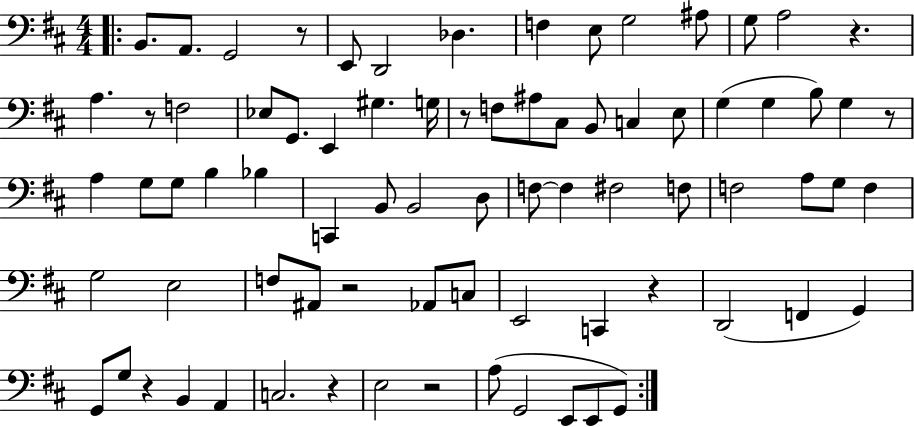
B2/e. A2/e. G2/h R/e E2/e D2/h Db3/q. F3/q E3/e G3/h A#3/e G3/e A3/h R/q. A3/q. R/e F3/h Eb3/e G2/e. E2/q G#3/q. G3/s R/e F3/e A#3/e C#3/e B2/e C3/q E3/e G3/q G3/q B3/e G3/q R/e A3/q G3/e G3/e B3/q Bb3/q C2/q B2/e B2/h D3/e F3/e F3/q F#3/h F3/e F3/h A3/e G3/e F3/q G3/h E3/h F3/e A#2/e R/h Ab2/e C3/e E2/h C2/q R/q D2/h F2/q G2/q G2/e G3/e R/q B2/q A2/q C3/h. R/q E3/h R/h A3/e G2/h E2/e E2/e G2/e